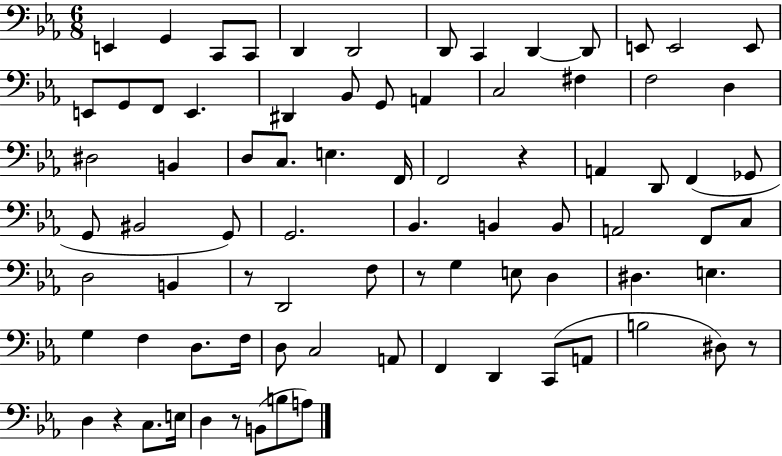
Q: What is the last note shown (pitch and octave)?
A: A3